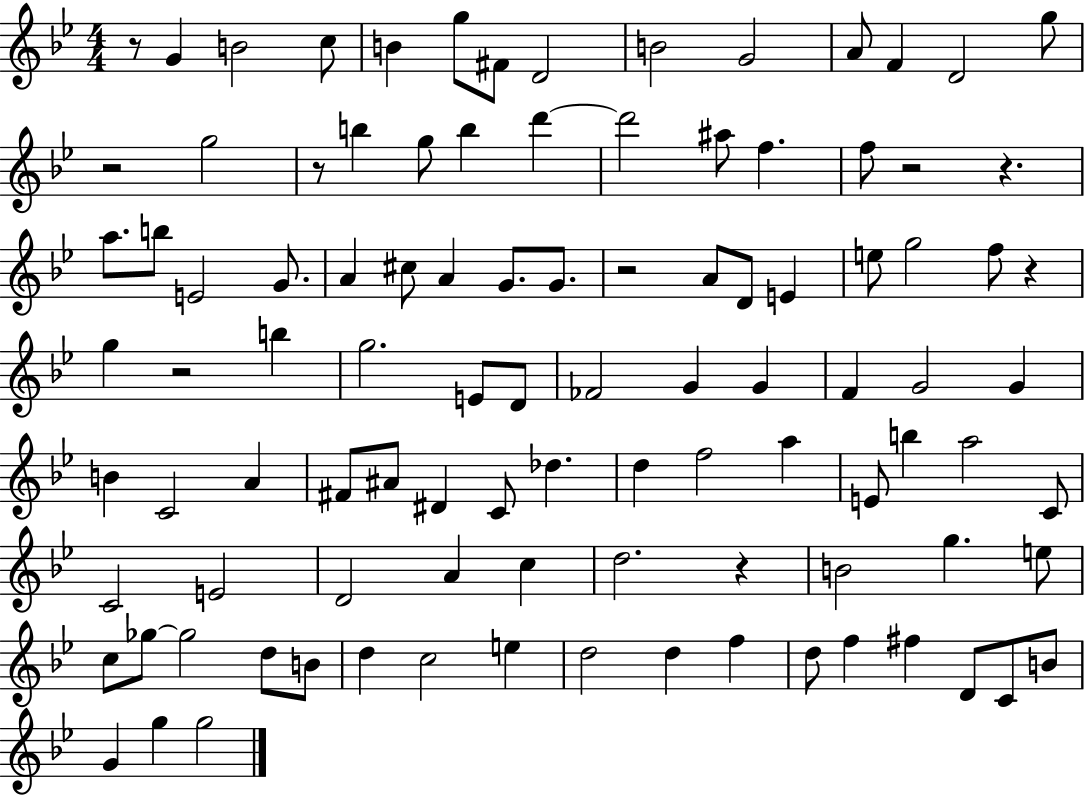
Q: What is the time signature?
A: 4/4